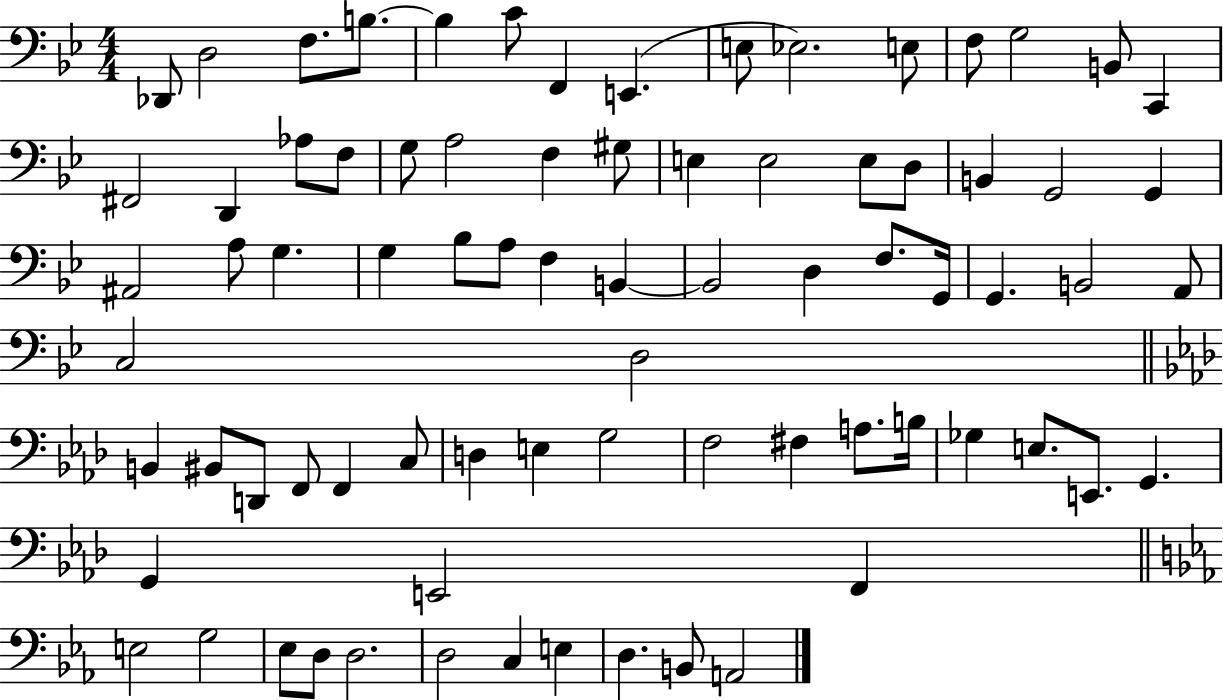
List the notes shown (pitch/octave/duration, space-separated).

Db2/e D3/h F3/e. B3/e. B3/q C4/e F2/q E2/q. E3/e Eb3/h. E3/e F3/e G3/h B2/e C2/q F#2/h D2/q Ab3/e F3/e G3/e A3/h F3/q G#3/e E3/q E3/h E3/e D3/e B2/q G2/h G2/q A#2/h A3/e G3/q. G3/q Bb3/e A3/e F3/q B2/q B2/h D3/q F3/e. G2/s G2/q. B2/h A2/e C3/h D3/h B2/q B#2/e D2/e F2/e F2/q C3/e D3/q E3/q G3/h F3/h F#3/q A3/e. B3/s Gb3/q E3/e. E2/e. G2/q. G2/q E2/h F2/q E3/h G3/h Eb3/e D3/e D3/h. D3/h C3/q E3/q D3/q. B2/e A2/h